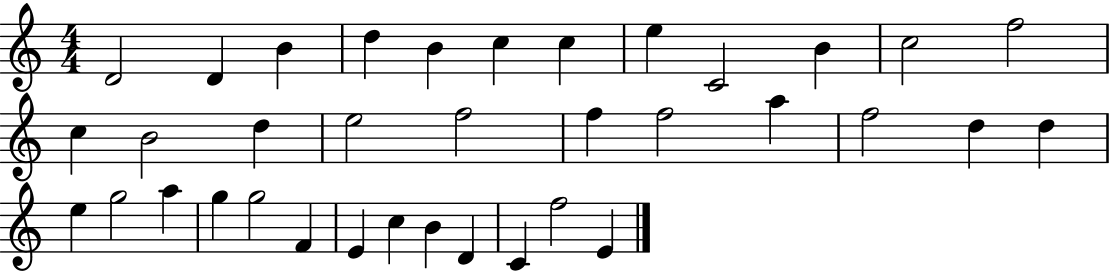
D4/h D4/q B4/q D5/q B4/q C5/q C5/q E5/q C4/h B4/q C5/h F5/h C5/q B4/h D5/q E5/h F5/h F5/q F5/h A5/q F5/h D5/q D5/q E5/q G5/h A5/q G5/q G5/h F4/q E4/q C5/q B4/q D4/q C4/q F5/h E4/q